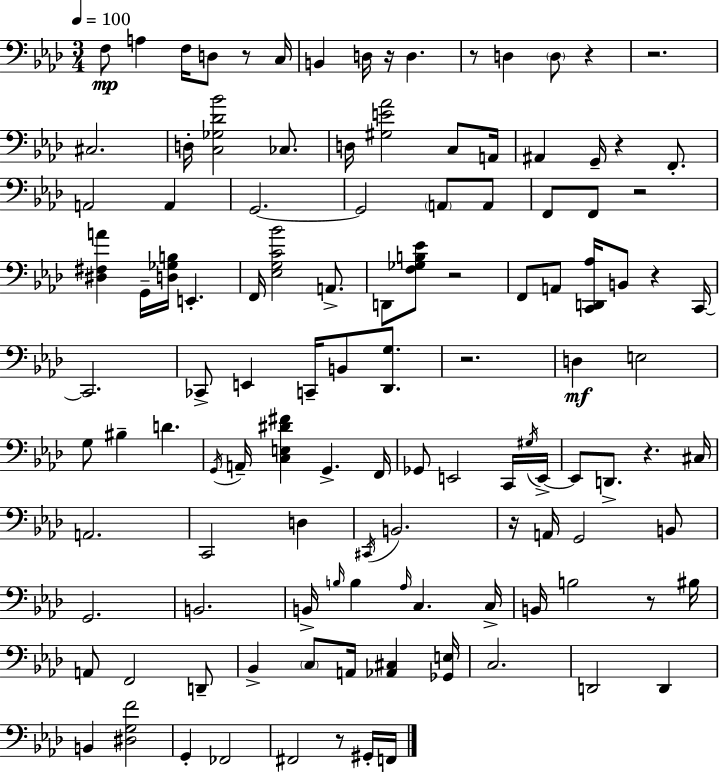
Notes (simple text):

F3/e A3/q F3/s D3/e R/e C3/s B2/q D3/s R/s D3/q. R/e D3/q D3/e R/q R/h. C#3/h. D3/s [C3,Gb3,Db4,Bb4]/h Cb3/e. D3/s [G#3,E4,Ab4]/h C3/e A2/s A#2/q G2/s R/q F2/e. A2/h A2/q G2/h. G2/h A2/e A2/e F2/e F2/e R/h [D#3,F#3,A4]/q G2/s [D3,Gb3,B3]/s E2/q. F2/s [Eb3,G3,C4,Bb4]/h A2/e. D2/e [F3,Gb3,B3,Eb4]/e R/h F2/e A2/e [C2,D2,Ab3]/s B2/e R/q C2/s C2/h. Cb2/e E2/q C2/s B2/e [Db2,G3]/e. R/h. D3/q E3/h G3/e B#3/q D4/q. {G2/s} A2/s [C3,E3,D#4,F#4]/q G2/q. F2/s Gb2/e E2/h C2/s {G#3/s} E2/s E2/e D2/e. R/q. C#3/s A2/h. C2/h D3/q {C#2/s} B2/h. R/s A2/s G2/h B2/e G2/h. B2/h. B2/s {B3/s} B3/q {Ab3/s} C3/q. C3/s B2/s B3/h R/e B#3/s A2/e F2/h D2/e Bb2/q C3/e A2/s [Ab2,C#3]/q [Gb2,E3]/s C3/h. D2/h D2/q B2/q [D#3,G3,F4]/h G2/q Fb2/h F#2/h R/e G#2/s F2/s